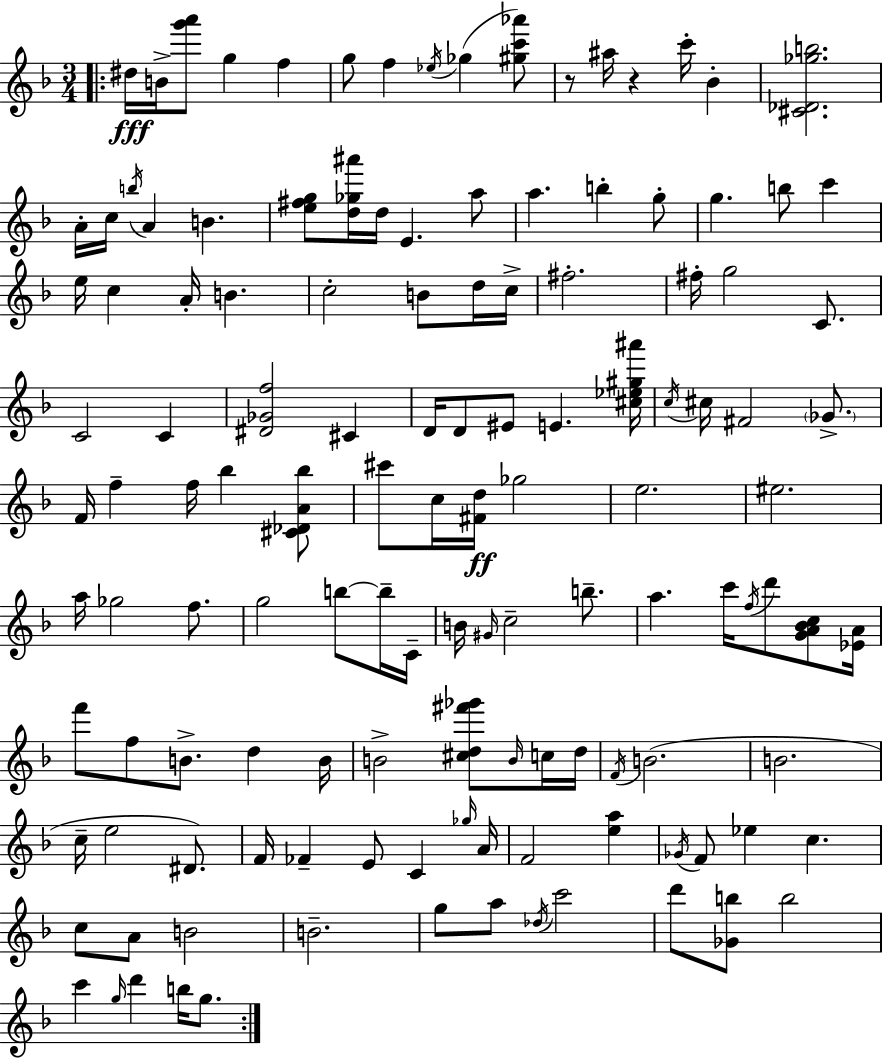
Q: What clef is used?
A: treble